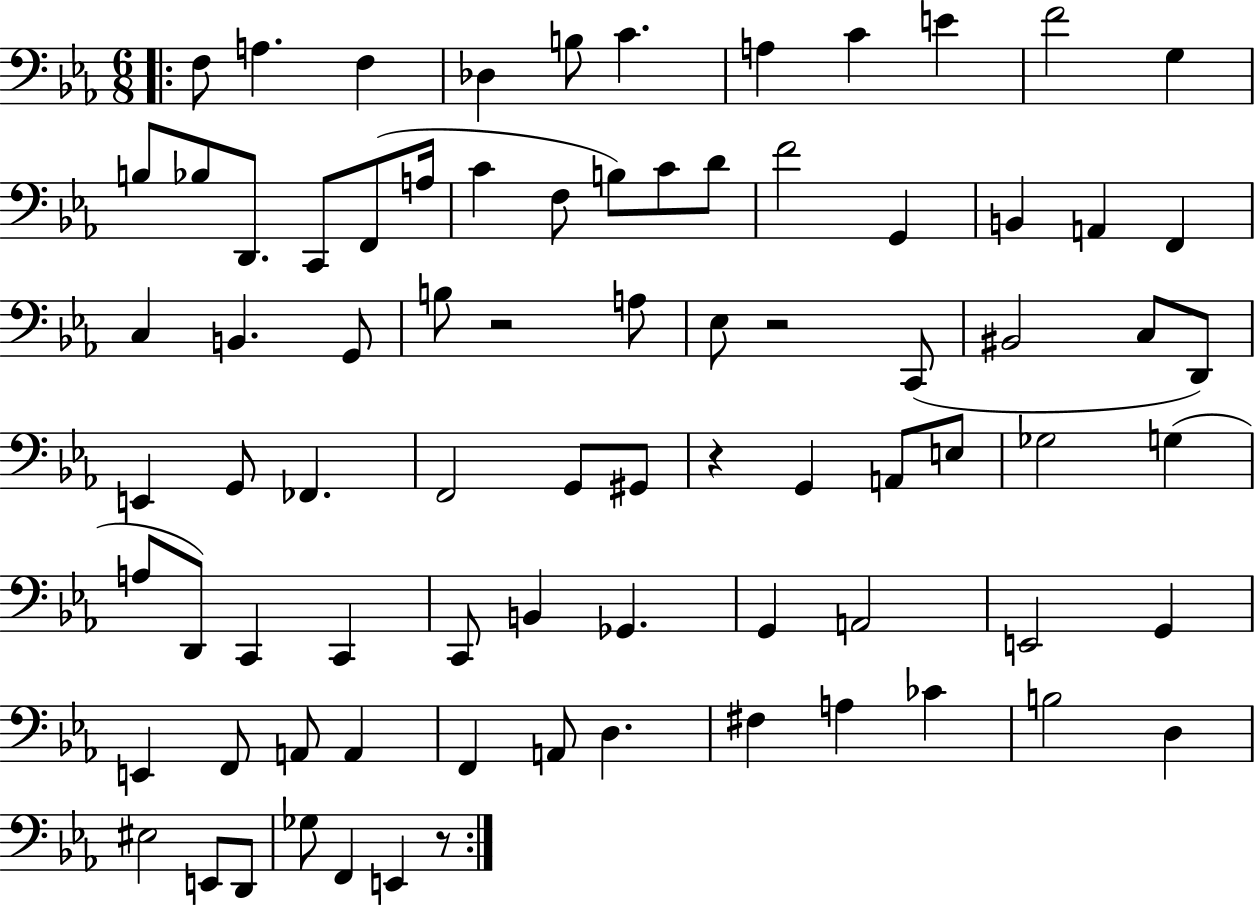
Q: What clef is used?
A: bass